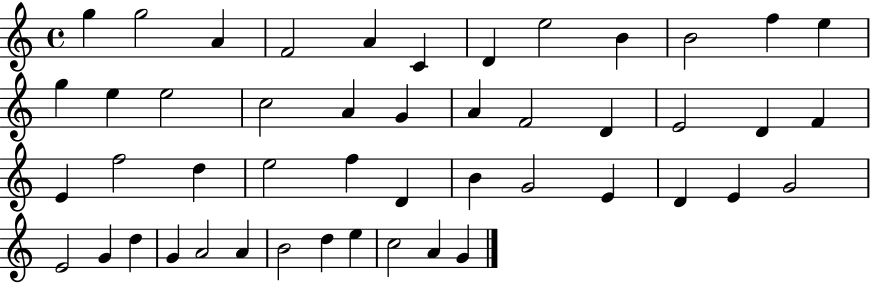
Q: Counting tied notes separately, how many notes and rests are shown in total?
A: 48